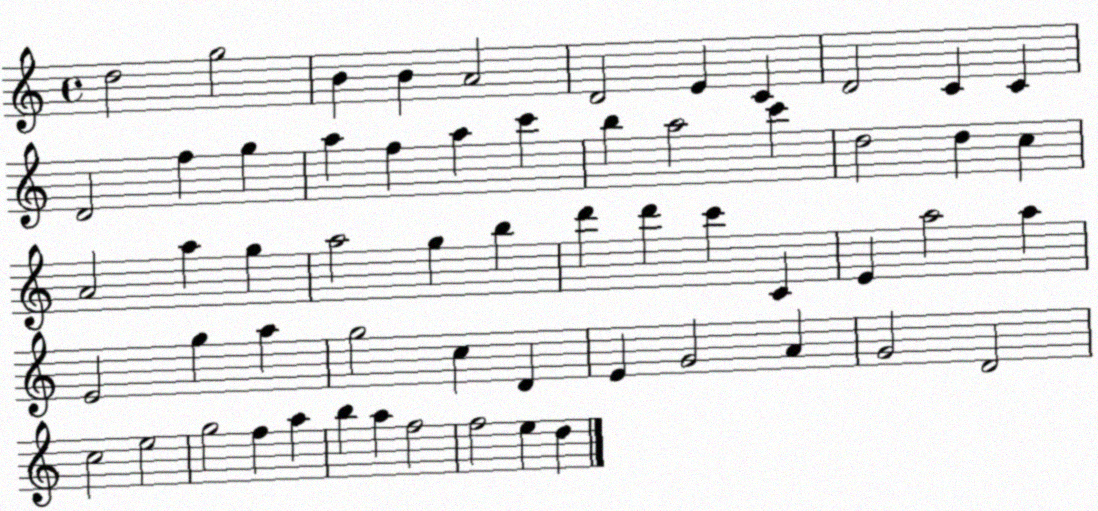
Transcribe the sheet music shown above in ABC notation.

X:1
T:
M:C
L:1/8
K:C
d4 g4 | B2 B2 A4 | D4 E2 C2 | D4 C2 C2 |
D4 f2 g2 | a2 f2 a2 c'2 | b2 a4 c'2 | d4 d2 c2 |
A4 a2 g2 | a4 g2 b2 | d'2 d'2 c'2 C2 | E2 a4 a2 |
E4 g2 a2 | g4 c2 D2 | E2 G4 A2 | G4 D4 |
c4 e4 | g4 f2 a2 | b2 a2 f4 | f4 e2 d2 |]